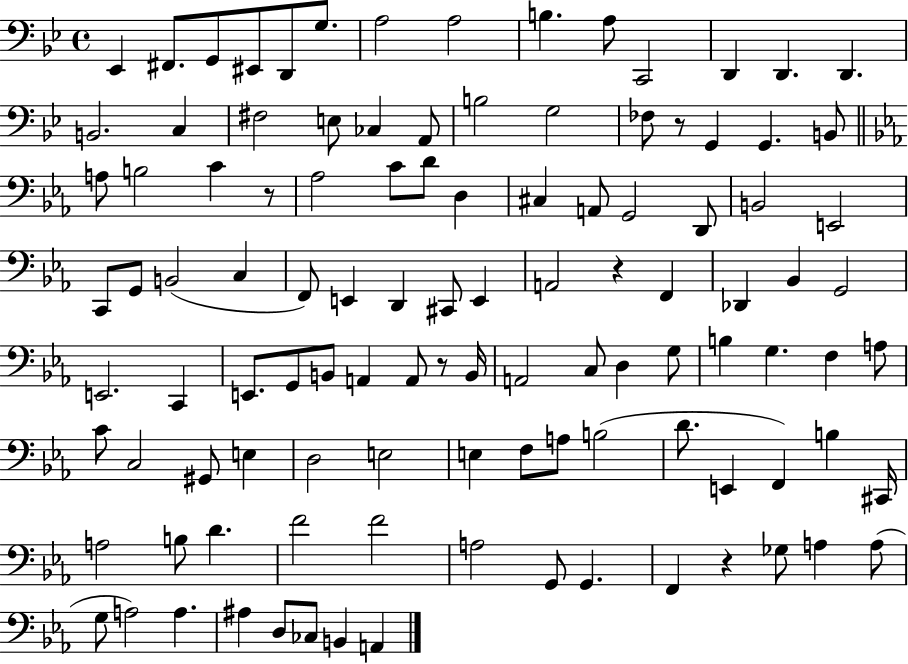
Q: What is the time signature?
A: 4/4